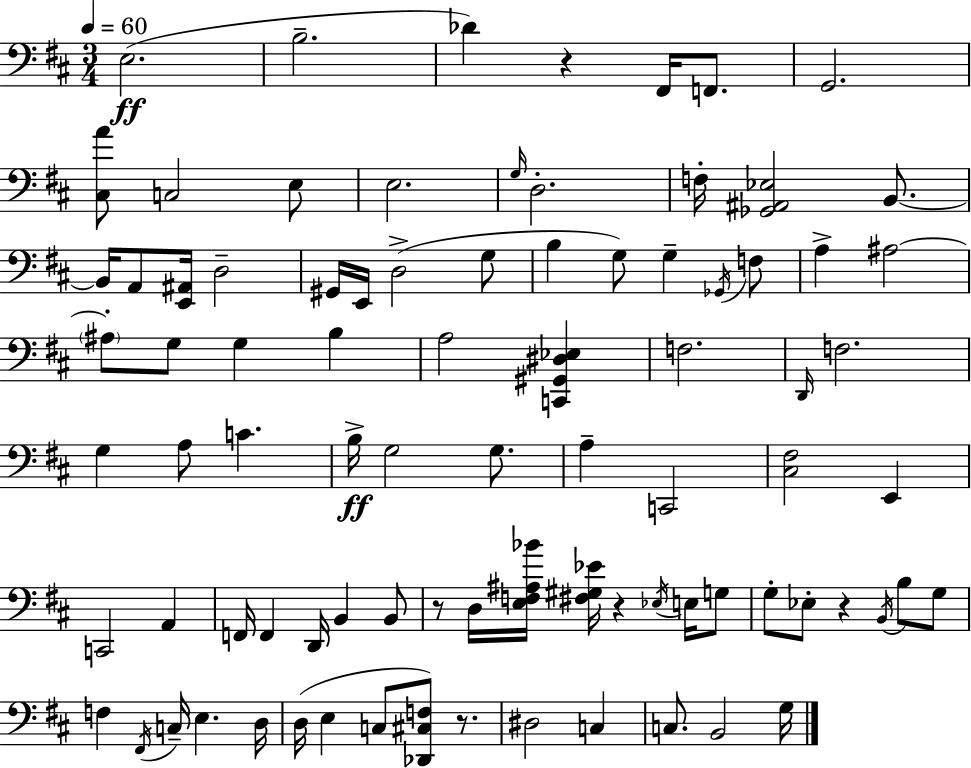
X:1
T:
M:3/4
L:1/8
Q:1/4=60
K:D clef=bass
(!ff!E,6 | !tenuto!B,6 | _D2) z2 F,,/2 =F,,3/2 | G,,6 |
[C,A] =C,4 E, | E,6 | {G,/2} .D,6 | .=F,/2 [_G,,^A,,_E,]4 B,,3/2- |
B,,/2 A,, [E,,^A,,]/2 !tenuto!D,4 | ^G,,/2 E,,/2 (!accent!D,4 =G, | B,2 G,) !tenuto!G,2 {/_G,,/2} =F, | !accent!A,2 ^A,4- |
.^A, G, G,2 B,2 | A,4 [=C,,^G,,^D,_E,]2 | =F,6 | {D,,/2} =F,6 |
G,2 A, =C3 | !ff!!accent!B,/2 G,4 G,3/2 | !tenuto!A,2 =C,,4 | [C,F,]4 E,,2 |
=C,,4 A,,2 | =F,,/2 =F,,2 D,,/2 B,,2 B,, | z D,/2 [E,=F,^A,_B]/2 [^F,^G,_E]/2 z2 {/_E,/2} =E,/2 =G, | .G, ._E, z2 {/B,,/2} B, G, |
=F,2 {/^F,,/2} !tenuto!=C,/2 E,3 D,/2 | (D,/2 E,2 =C, [_D,,^C,=F,]) z3/2 | ^D,4 =C,2 | =C,3/2 B,,4 G,/2 |]